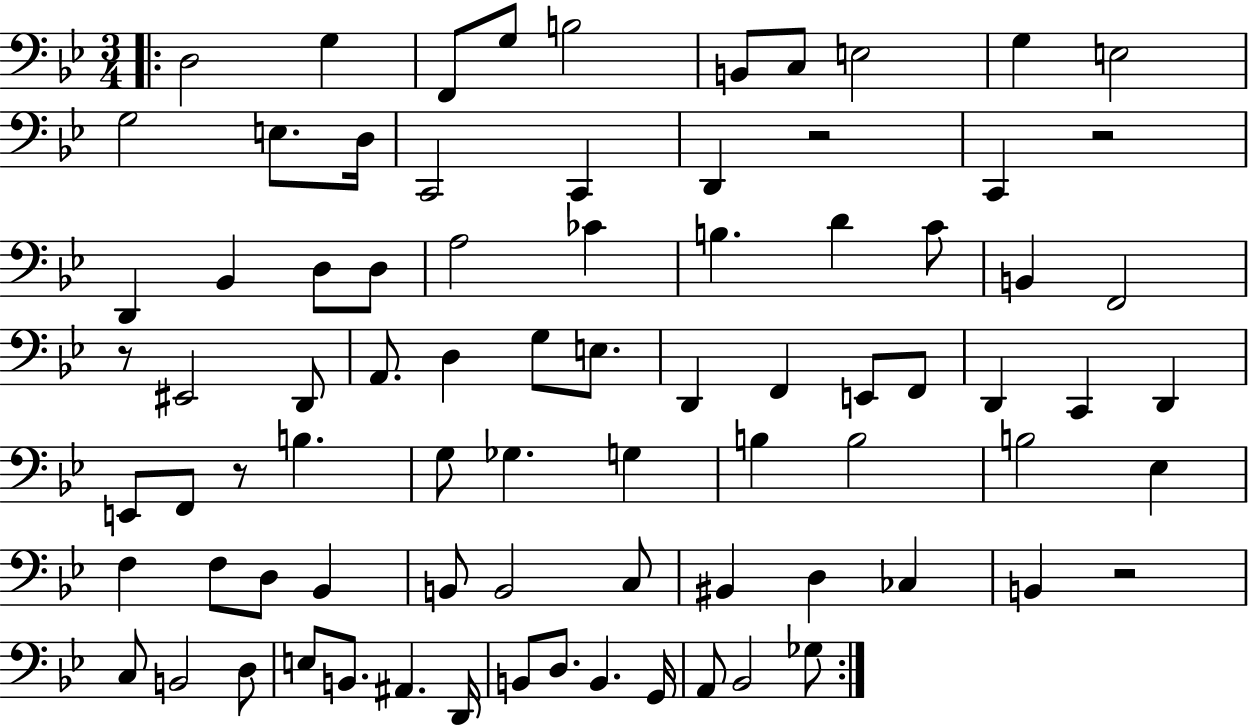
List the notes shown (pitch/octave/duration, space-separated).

D3/h G3/q F2/e G3/e B3/h B2/e C3/e E3/h G3/q E3/h G3/h E3/e. D3/s C2/h C2/q D2/q R/h C2/q R/h D2/q Bb2/q D3/e D3/e A3/h Cb4/q B3/q. D4/q C4/e B2/q F2/h R/e E#2/h D2/e A2/e. D3/q G3/e E3/e. D2/q F2/q E2/e F2/e D2/q C2/q D2/q E2/e F2/e R/e B3/q. G3/e Gb3/q. G3/q B3/q B3/h B3/h Eb3/q F3/q F3/e D3/e Bb2/q B2/e B2/h C3/e B#2/q D3/q Cb3/q B2/q R/h C3/e B2/h D3/e E3/e B2/e. A#2/q. D2/s B2/e D3/e. B2/q. G2/s A2/e Bb2/h Gb3/e